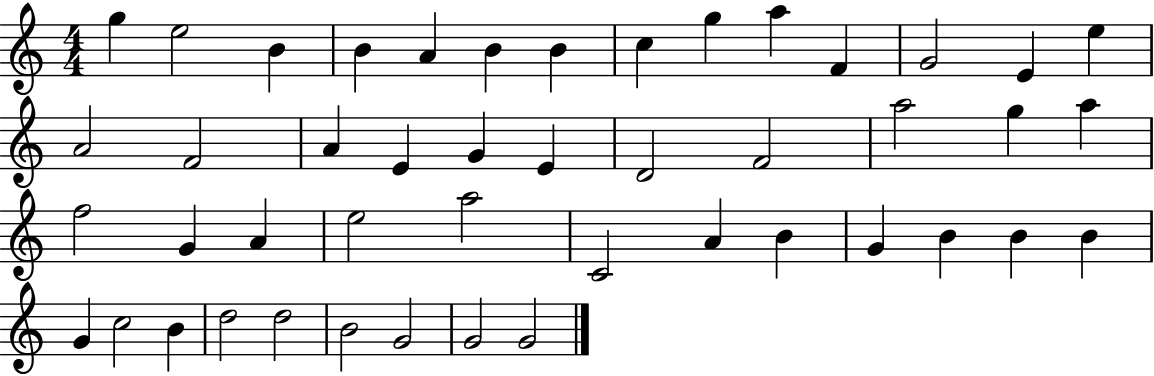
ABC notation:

X:1
T:
M:4/4
L:1/8
K:C
g2 e4 B2 | B2 A2 B2 B2 | c2 g2 a2 F2 | G4 E2 e2 |
A4 F4 | A2 E2 G2 E2 | D4 F4 | a4 g2 a2 |
f4 G2 A2 | e4 a4 | C4 A2 B2 | G2 B2 B2 B2 |
G2 c4 B2 | d4 d4 | B4 G4 | G4 G4 |]